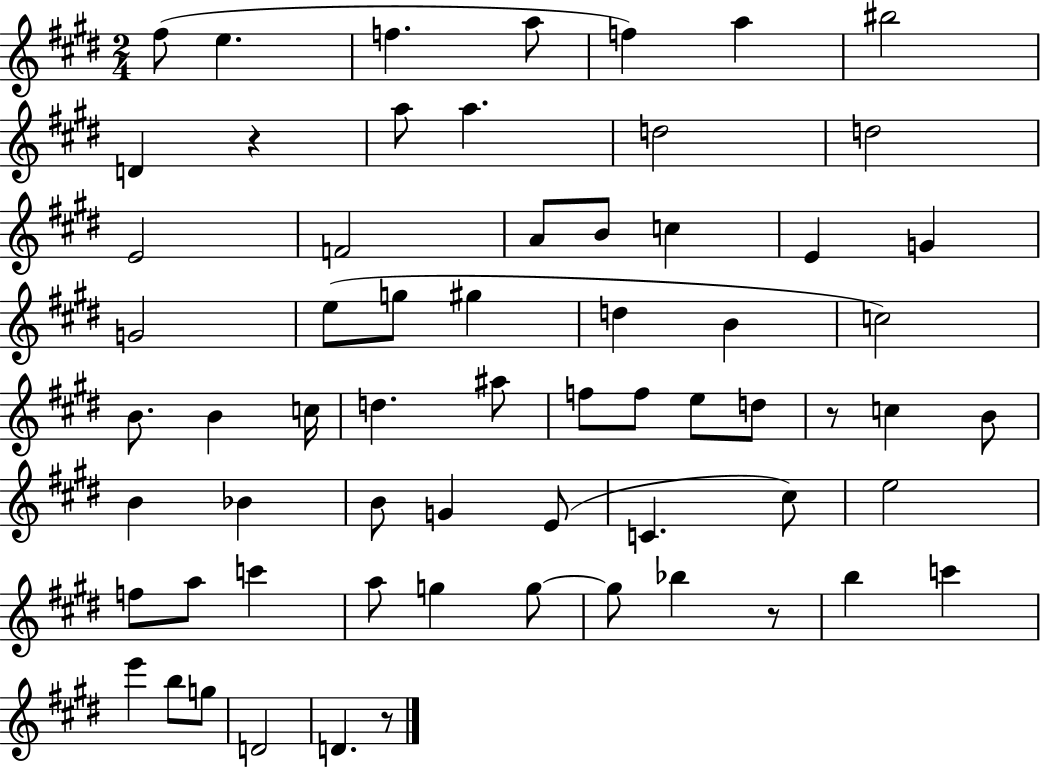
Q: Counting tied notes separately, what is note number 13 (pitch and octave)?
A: E4